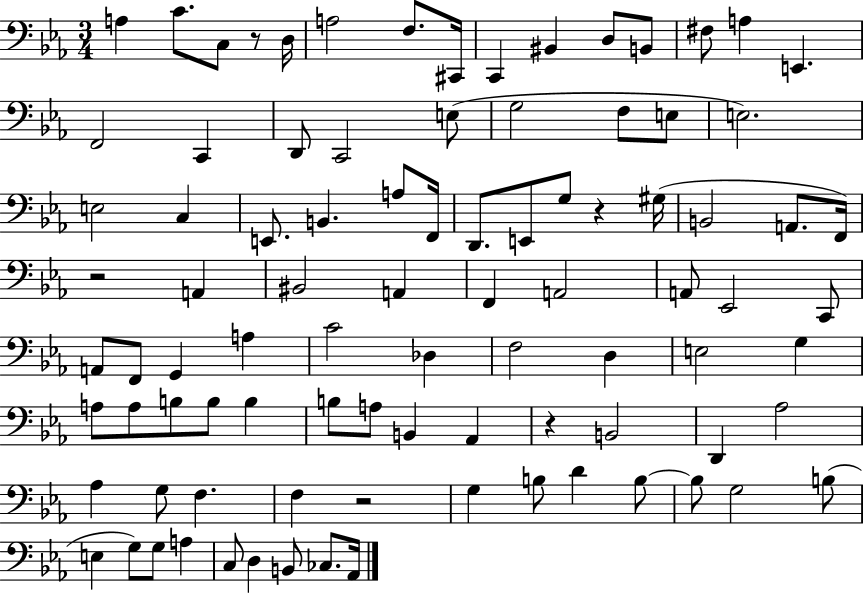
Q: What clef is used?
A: bass